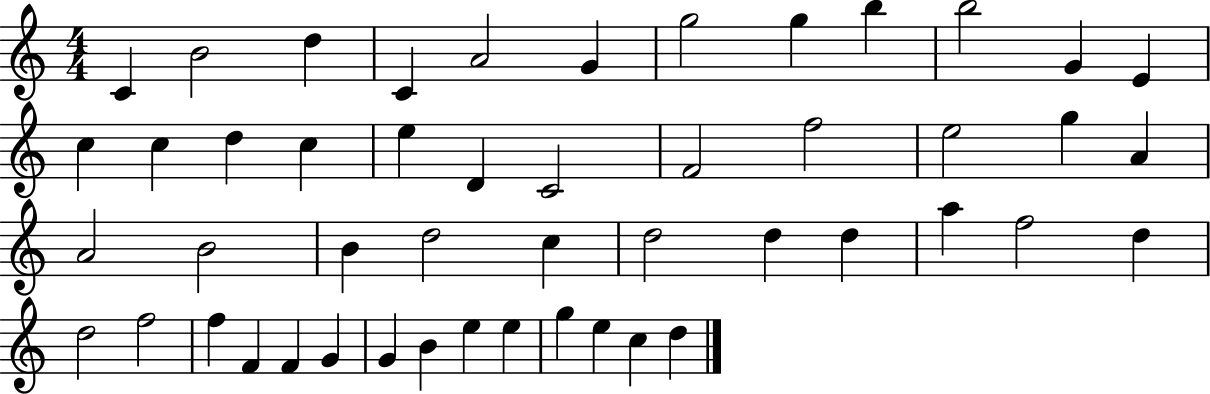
X:1
T:
M:4/4
L:1/8
K:C
C2 B4 d2 | C2 A4 G2 | g4 g2 b2 | b4 G2 E2 |
c2 c2 d2 c2 | e2 D2 C4 | F4 f4 | e4 g2 A2 |
A4 B4 | B2 d4 c2 | d4 d2 d2 | a2 f4 d2 |
d4 f4 | f2 F2 F2 G2 | G2 B2 e2 e2 | g2 e2 c2 d2 |]